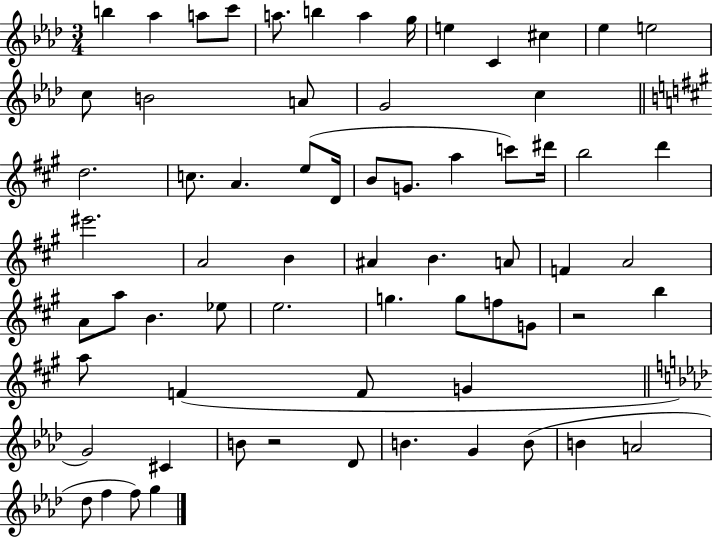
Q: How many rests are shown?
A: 2